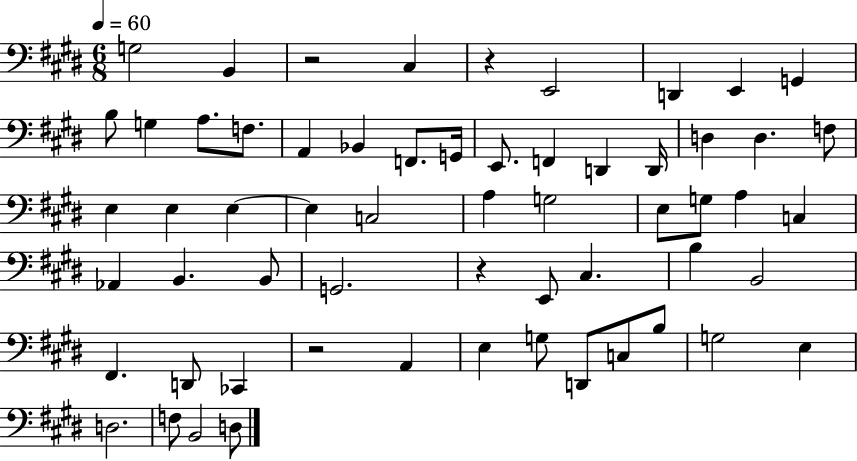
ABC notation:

X:1
T:
M:6/8
L:1/8
Q:1/4=60
K:E clef=bass
=G,4 B,,2 | z4 C,2 | z2 E,,4 | =D,,2 E,,2 =G,,2 |
B, =G,2 A,3/2 =F,3/2 | A,,2 _B,,2 =F,,3/2 =G,,/2 | E,,3/2 =F,,2 =D,,2 =D,,/2 | =D,2 =D,3 =F, |
E,2 E,2 E,2- | E,2 =C,4 | A,2 =G,4 | E, =G, A,2 =C,2 |
_A,,2 B,,3 B,, | =G,,6 | z2 E,, C,3 | B,2 B,,4 |
F,,3 =D,, _C,,2 | z4 A,,2 | E,2 =G, =D,, =C, B, | =G,4 E,2 |
=D,6 | =F, B,,4 =D, |]